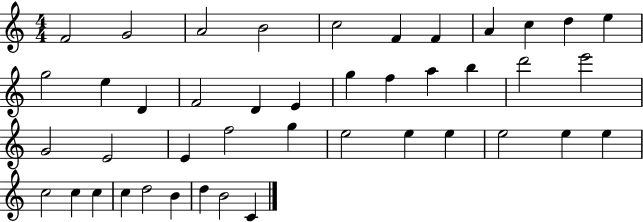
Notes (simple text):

F4/h G4/h A4/h B4/h C5/h F4/q F4/q A4/q C5/q D5/q E5/q G5/h E5/q D4/q F4/h D4/q E4/q G5/q F5/q A5/q B5/q D6/h E6/h G4/h E4/h E4/q F5/h G5/q E5/h E5/q E5/q E5/h E5/q E5/q C5/h C5/q C5/q C5/q D5/h B4/q D5/q B4/h C4/q